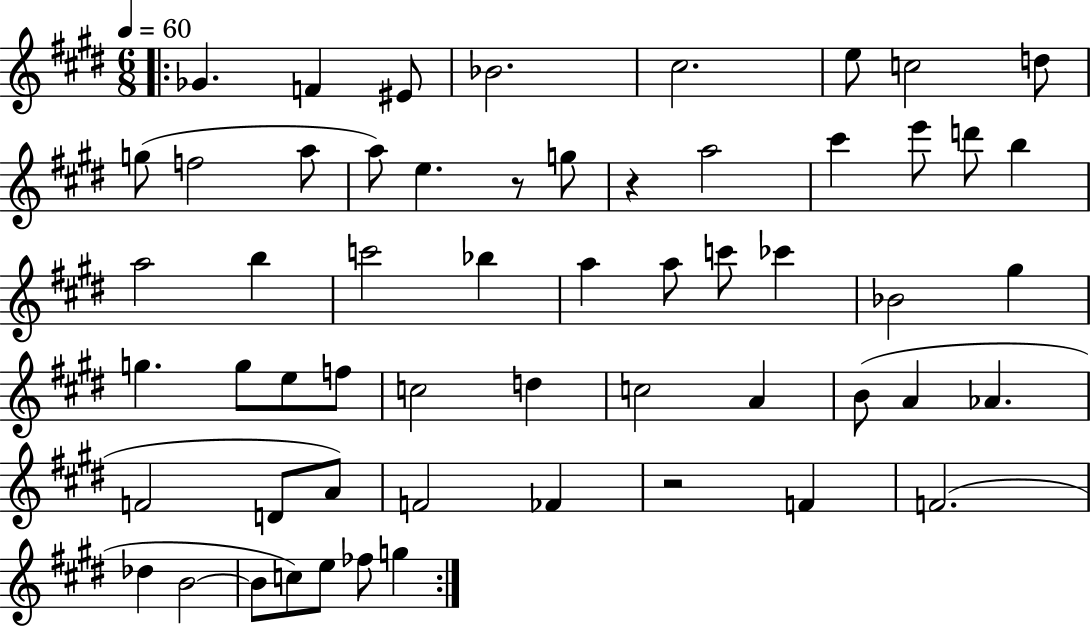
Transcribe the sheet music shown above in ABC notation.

X:1
T:
M:6/8
L:1/8
Q:1/4=60
K:E
|: _G3 =F2 ^E | _B6 | c6 | e =c4 =d |
(=g =f4 a | a) e3 z =g | z2 a4 | c'2 e' =d' b2 |
a4 b2 | =c'4 _b2 | a2 a =c' _c'2 | _B4 g2 |
=g3 =g e =f | =c4 =d2 | =c4 A2 | (B A2 _A3 |
=F4 =D A) | =F4 _F2 | z4 =F2 | (=F6 |
_d2 B4- | B =c) e _f =g2 :|